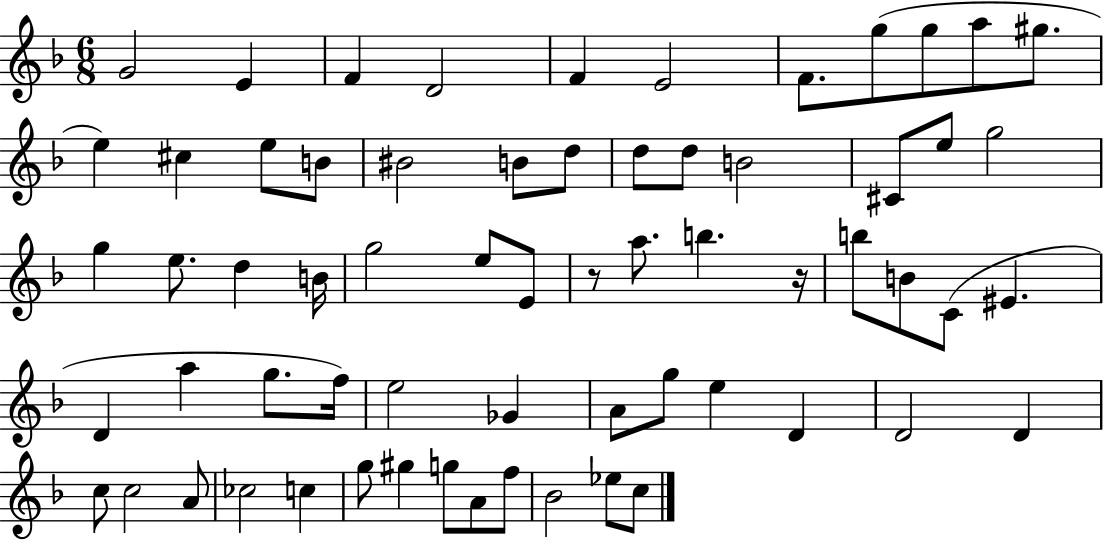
X:1
T:
M:6/8
L:1/8
K:F
G4 E2 | F2 D4 | F2 E4 | F3/2 (g g a ^g3/2 |
e2) ^c2 e =B | ^B4 =B d | d d =B4 | ^C e g4 |
g2 e3/2 d2 =B/2 | g4 e E | z a3/2 =b3 z/2 | =b =B (C ^E3 |
D2 a2 g3/2 f/2) | e4 _G2 | A g e2 D2 | D4 D2 |
c c4 A | _c4 =c2 | g ^g2 =g A f | B4 _e c |]